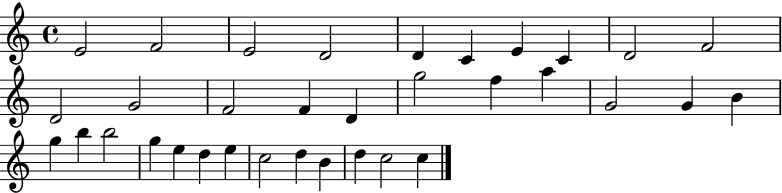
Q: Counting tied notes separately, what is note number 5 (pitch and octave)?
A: D4